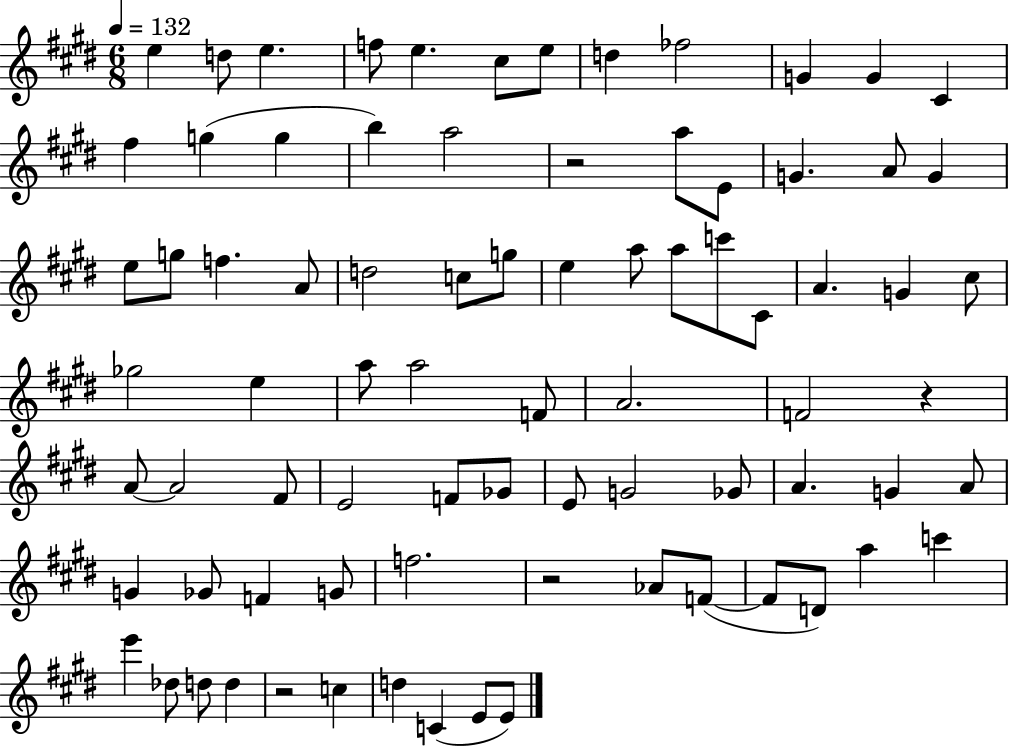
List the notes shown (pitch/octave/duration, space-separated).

E5/q D5/e E5/q. F5/e E5/q. C#5/e E5/e D5/q Fb5/h G4/q G4/q C#4/q F#5/q G5/q G5/q B5/q A5/h R/h A5/e E4/e G4/q. A4/e G4/q E5/e G5/e F5/q. A4/e D5/h C5/e G5/e E5/q A5/e A5/e C6/e C#4/e A4/q. G4/q C#5/e Gb5/h E5/q A5/e A5/h F4/e A4/h. F4/h R/q A4/e A4/h F#4/e E4/h F4/e Gb4/e E4/e G4/h Gb4/e A4/q. G4/q A4/e G4/q Gb4/e F4/q G4/e F5/h. R/h Ab4/e F4/e F4/e D4/e A5/q C6/q E6/q Db5/e D5/e D5/q R/h C5/q D5/q C4/q E4/e E4/e